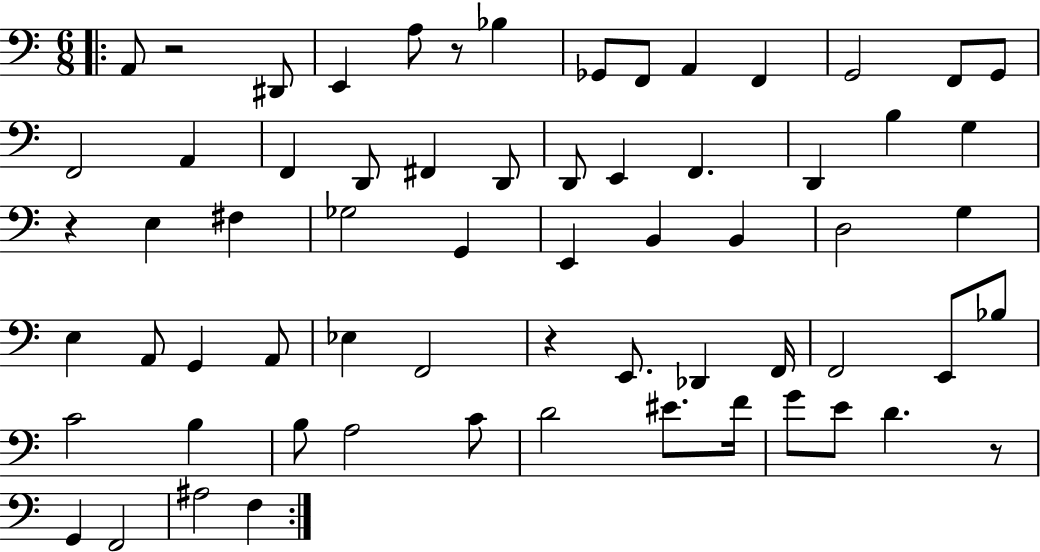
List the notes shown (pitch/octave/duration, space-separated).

A2/e R/h D#2/e E2/q A3/e R/e Bb3/q Gb2/e F2/e A2/q F2/q G2/h F2/e G2/e F2/h A2/q F2/q D2/e F#2/q D2/e D2/e E2/q F2/q. D2/q B3/q G3/q R/q E3/q F#3/q Gb3/h G2/q E2/q B2/q B2/q D3/h G3/q E3/q A2/e G2/q A2/e Eb3/q F2/h R/q E2/e. Db2/q F2/s F2/h E2/e Bb3/e C4/h B3/q B3/e A3/h C4/e D4/h E#4/e. F4/s G4/e E4/e D4/q. R/e G2/q F2/h A#3/h F3/q